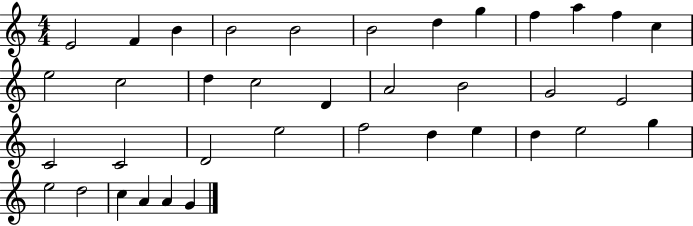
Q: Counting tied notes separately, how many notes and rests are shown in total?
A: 37